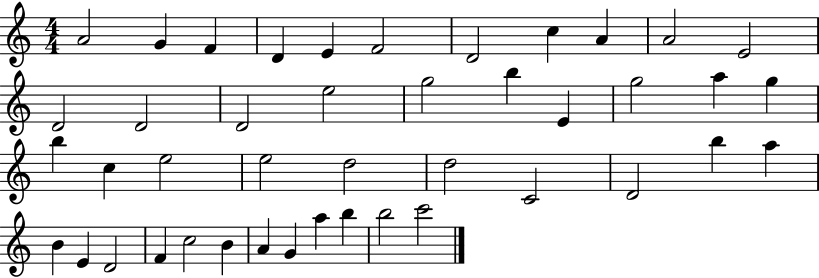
X:1
T:
M:4/4
L:1/8
K:C
A4 G2 F2 | D2 E2 F4 | D4 c2 A2 | A4 E4 |
D4 D4 | D4 e4 | g4 b2 E2 | g4 a2 g2 |
b2 c2 e4 | e4 d4 | d4 C4 | D4 b2 a2 |
B2 E2 D4 | F2 c4 B2 | A2 G2 a2 b2 | b4 c'4 |]